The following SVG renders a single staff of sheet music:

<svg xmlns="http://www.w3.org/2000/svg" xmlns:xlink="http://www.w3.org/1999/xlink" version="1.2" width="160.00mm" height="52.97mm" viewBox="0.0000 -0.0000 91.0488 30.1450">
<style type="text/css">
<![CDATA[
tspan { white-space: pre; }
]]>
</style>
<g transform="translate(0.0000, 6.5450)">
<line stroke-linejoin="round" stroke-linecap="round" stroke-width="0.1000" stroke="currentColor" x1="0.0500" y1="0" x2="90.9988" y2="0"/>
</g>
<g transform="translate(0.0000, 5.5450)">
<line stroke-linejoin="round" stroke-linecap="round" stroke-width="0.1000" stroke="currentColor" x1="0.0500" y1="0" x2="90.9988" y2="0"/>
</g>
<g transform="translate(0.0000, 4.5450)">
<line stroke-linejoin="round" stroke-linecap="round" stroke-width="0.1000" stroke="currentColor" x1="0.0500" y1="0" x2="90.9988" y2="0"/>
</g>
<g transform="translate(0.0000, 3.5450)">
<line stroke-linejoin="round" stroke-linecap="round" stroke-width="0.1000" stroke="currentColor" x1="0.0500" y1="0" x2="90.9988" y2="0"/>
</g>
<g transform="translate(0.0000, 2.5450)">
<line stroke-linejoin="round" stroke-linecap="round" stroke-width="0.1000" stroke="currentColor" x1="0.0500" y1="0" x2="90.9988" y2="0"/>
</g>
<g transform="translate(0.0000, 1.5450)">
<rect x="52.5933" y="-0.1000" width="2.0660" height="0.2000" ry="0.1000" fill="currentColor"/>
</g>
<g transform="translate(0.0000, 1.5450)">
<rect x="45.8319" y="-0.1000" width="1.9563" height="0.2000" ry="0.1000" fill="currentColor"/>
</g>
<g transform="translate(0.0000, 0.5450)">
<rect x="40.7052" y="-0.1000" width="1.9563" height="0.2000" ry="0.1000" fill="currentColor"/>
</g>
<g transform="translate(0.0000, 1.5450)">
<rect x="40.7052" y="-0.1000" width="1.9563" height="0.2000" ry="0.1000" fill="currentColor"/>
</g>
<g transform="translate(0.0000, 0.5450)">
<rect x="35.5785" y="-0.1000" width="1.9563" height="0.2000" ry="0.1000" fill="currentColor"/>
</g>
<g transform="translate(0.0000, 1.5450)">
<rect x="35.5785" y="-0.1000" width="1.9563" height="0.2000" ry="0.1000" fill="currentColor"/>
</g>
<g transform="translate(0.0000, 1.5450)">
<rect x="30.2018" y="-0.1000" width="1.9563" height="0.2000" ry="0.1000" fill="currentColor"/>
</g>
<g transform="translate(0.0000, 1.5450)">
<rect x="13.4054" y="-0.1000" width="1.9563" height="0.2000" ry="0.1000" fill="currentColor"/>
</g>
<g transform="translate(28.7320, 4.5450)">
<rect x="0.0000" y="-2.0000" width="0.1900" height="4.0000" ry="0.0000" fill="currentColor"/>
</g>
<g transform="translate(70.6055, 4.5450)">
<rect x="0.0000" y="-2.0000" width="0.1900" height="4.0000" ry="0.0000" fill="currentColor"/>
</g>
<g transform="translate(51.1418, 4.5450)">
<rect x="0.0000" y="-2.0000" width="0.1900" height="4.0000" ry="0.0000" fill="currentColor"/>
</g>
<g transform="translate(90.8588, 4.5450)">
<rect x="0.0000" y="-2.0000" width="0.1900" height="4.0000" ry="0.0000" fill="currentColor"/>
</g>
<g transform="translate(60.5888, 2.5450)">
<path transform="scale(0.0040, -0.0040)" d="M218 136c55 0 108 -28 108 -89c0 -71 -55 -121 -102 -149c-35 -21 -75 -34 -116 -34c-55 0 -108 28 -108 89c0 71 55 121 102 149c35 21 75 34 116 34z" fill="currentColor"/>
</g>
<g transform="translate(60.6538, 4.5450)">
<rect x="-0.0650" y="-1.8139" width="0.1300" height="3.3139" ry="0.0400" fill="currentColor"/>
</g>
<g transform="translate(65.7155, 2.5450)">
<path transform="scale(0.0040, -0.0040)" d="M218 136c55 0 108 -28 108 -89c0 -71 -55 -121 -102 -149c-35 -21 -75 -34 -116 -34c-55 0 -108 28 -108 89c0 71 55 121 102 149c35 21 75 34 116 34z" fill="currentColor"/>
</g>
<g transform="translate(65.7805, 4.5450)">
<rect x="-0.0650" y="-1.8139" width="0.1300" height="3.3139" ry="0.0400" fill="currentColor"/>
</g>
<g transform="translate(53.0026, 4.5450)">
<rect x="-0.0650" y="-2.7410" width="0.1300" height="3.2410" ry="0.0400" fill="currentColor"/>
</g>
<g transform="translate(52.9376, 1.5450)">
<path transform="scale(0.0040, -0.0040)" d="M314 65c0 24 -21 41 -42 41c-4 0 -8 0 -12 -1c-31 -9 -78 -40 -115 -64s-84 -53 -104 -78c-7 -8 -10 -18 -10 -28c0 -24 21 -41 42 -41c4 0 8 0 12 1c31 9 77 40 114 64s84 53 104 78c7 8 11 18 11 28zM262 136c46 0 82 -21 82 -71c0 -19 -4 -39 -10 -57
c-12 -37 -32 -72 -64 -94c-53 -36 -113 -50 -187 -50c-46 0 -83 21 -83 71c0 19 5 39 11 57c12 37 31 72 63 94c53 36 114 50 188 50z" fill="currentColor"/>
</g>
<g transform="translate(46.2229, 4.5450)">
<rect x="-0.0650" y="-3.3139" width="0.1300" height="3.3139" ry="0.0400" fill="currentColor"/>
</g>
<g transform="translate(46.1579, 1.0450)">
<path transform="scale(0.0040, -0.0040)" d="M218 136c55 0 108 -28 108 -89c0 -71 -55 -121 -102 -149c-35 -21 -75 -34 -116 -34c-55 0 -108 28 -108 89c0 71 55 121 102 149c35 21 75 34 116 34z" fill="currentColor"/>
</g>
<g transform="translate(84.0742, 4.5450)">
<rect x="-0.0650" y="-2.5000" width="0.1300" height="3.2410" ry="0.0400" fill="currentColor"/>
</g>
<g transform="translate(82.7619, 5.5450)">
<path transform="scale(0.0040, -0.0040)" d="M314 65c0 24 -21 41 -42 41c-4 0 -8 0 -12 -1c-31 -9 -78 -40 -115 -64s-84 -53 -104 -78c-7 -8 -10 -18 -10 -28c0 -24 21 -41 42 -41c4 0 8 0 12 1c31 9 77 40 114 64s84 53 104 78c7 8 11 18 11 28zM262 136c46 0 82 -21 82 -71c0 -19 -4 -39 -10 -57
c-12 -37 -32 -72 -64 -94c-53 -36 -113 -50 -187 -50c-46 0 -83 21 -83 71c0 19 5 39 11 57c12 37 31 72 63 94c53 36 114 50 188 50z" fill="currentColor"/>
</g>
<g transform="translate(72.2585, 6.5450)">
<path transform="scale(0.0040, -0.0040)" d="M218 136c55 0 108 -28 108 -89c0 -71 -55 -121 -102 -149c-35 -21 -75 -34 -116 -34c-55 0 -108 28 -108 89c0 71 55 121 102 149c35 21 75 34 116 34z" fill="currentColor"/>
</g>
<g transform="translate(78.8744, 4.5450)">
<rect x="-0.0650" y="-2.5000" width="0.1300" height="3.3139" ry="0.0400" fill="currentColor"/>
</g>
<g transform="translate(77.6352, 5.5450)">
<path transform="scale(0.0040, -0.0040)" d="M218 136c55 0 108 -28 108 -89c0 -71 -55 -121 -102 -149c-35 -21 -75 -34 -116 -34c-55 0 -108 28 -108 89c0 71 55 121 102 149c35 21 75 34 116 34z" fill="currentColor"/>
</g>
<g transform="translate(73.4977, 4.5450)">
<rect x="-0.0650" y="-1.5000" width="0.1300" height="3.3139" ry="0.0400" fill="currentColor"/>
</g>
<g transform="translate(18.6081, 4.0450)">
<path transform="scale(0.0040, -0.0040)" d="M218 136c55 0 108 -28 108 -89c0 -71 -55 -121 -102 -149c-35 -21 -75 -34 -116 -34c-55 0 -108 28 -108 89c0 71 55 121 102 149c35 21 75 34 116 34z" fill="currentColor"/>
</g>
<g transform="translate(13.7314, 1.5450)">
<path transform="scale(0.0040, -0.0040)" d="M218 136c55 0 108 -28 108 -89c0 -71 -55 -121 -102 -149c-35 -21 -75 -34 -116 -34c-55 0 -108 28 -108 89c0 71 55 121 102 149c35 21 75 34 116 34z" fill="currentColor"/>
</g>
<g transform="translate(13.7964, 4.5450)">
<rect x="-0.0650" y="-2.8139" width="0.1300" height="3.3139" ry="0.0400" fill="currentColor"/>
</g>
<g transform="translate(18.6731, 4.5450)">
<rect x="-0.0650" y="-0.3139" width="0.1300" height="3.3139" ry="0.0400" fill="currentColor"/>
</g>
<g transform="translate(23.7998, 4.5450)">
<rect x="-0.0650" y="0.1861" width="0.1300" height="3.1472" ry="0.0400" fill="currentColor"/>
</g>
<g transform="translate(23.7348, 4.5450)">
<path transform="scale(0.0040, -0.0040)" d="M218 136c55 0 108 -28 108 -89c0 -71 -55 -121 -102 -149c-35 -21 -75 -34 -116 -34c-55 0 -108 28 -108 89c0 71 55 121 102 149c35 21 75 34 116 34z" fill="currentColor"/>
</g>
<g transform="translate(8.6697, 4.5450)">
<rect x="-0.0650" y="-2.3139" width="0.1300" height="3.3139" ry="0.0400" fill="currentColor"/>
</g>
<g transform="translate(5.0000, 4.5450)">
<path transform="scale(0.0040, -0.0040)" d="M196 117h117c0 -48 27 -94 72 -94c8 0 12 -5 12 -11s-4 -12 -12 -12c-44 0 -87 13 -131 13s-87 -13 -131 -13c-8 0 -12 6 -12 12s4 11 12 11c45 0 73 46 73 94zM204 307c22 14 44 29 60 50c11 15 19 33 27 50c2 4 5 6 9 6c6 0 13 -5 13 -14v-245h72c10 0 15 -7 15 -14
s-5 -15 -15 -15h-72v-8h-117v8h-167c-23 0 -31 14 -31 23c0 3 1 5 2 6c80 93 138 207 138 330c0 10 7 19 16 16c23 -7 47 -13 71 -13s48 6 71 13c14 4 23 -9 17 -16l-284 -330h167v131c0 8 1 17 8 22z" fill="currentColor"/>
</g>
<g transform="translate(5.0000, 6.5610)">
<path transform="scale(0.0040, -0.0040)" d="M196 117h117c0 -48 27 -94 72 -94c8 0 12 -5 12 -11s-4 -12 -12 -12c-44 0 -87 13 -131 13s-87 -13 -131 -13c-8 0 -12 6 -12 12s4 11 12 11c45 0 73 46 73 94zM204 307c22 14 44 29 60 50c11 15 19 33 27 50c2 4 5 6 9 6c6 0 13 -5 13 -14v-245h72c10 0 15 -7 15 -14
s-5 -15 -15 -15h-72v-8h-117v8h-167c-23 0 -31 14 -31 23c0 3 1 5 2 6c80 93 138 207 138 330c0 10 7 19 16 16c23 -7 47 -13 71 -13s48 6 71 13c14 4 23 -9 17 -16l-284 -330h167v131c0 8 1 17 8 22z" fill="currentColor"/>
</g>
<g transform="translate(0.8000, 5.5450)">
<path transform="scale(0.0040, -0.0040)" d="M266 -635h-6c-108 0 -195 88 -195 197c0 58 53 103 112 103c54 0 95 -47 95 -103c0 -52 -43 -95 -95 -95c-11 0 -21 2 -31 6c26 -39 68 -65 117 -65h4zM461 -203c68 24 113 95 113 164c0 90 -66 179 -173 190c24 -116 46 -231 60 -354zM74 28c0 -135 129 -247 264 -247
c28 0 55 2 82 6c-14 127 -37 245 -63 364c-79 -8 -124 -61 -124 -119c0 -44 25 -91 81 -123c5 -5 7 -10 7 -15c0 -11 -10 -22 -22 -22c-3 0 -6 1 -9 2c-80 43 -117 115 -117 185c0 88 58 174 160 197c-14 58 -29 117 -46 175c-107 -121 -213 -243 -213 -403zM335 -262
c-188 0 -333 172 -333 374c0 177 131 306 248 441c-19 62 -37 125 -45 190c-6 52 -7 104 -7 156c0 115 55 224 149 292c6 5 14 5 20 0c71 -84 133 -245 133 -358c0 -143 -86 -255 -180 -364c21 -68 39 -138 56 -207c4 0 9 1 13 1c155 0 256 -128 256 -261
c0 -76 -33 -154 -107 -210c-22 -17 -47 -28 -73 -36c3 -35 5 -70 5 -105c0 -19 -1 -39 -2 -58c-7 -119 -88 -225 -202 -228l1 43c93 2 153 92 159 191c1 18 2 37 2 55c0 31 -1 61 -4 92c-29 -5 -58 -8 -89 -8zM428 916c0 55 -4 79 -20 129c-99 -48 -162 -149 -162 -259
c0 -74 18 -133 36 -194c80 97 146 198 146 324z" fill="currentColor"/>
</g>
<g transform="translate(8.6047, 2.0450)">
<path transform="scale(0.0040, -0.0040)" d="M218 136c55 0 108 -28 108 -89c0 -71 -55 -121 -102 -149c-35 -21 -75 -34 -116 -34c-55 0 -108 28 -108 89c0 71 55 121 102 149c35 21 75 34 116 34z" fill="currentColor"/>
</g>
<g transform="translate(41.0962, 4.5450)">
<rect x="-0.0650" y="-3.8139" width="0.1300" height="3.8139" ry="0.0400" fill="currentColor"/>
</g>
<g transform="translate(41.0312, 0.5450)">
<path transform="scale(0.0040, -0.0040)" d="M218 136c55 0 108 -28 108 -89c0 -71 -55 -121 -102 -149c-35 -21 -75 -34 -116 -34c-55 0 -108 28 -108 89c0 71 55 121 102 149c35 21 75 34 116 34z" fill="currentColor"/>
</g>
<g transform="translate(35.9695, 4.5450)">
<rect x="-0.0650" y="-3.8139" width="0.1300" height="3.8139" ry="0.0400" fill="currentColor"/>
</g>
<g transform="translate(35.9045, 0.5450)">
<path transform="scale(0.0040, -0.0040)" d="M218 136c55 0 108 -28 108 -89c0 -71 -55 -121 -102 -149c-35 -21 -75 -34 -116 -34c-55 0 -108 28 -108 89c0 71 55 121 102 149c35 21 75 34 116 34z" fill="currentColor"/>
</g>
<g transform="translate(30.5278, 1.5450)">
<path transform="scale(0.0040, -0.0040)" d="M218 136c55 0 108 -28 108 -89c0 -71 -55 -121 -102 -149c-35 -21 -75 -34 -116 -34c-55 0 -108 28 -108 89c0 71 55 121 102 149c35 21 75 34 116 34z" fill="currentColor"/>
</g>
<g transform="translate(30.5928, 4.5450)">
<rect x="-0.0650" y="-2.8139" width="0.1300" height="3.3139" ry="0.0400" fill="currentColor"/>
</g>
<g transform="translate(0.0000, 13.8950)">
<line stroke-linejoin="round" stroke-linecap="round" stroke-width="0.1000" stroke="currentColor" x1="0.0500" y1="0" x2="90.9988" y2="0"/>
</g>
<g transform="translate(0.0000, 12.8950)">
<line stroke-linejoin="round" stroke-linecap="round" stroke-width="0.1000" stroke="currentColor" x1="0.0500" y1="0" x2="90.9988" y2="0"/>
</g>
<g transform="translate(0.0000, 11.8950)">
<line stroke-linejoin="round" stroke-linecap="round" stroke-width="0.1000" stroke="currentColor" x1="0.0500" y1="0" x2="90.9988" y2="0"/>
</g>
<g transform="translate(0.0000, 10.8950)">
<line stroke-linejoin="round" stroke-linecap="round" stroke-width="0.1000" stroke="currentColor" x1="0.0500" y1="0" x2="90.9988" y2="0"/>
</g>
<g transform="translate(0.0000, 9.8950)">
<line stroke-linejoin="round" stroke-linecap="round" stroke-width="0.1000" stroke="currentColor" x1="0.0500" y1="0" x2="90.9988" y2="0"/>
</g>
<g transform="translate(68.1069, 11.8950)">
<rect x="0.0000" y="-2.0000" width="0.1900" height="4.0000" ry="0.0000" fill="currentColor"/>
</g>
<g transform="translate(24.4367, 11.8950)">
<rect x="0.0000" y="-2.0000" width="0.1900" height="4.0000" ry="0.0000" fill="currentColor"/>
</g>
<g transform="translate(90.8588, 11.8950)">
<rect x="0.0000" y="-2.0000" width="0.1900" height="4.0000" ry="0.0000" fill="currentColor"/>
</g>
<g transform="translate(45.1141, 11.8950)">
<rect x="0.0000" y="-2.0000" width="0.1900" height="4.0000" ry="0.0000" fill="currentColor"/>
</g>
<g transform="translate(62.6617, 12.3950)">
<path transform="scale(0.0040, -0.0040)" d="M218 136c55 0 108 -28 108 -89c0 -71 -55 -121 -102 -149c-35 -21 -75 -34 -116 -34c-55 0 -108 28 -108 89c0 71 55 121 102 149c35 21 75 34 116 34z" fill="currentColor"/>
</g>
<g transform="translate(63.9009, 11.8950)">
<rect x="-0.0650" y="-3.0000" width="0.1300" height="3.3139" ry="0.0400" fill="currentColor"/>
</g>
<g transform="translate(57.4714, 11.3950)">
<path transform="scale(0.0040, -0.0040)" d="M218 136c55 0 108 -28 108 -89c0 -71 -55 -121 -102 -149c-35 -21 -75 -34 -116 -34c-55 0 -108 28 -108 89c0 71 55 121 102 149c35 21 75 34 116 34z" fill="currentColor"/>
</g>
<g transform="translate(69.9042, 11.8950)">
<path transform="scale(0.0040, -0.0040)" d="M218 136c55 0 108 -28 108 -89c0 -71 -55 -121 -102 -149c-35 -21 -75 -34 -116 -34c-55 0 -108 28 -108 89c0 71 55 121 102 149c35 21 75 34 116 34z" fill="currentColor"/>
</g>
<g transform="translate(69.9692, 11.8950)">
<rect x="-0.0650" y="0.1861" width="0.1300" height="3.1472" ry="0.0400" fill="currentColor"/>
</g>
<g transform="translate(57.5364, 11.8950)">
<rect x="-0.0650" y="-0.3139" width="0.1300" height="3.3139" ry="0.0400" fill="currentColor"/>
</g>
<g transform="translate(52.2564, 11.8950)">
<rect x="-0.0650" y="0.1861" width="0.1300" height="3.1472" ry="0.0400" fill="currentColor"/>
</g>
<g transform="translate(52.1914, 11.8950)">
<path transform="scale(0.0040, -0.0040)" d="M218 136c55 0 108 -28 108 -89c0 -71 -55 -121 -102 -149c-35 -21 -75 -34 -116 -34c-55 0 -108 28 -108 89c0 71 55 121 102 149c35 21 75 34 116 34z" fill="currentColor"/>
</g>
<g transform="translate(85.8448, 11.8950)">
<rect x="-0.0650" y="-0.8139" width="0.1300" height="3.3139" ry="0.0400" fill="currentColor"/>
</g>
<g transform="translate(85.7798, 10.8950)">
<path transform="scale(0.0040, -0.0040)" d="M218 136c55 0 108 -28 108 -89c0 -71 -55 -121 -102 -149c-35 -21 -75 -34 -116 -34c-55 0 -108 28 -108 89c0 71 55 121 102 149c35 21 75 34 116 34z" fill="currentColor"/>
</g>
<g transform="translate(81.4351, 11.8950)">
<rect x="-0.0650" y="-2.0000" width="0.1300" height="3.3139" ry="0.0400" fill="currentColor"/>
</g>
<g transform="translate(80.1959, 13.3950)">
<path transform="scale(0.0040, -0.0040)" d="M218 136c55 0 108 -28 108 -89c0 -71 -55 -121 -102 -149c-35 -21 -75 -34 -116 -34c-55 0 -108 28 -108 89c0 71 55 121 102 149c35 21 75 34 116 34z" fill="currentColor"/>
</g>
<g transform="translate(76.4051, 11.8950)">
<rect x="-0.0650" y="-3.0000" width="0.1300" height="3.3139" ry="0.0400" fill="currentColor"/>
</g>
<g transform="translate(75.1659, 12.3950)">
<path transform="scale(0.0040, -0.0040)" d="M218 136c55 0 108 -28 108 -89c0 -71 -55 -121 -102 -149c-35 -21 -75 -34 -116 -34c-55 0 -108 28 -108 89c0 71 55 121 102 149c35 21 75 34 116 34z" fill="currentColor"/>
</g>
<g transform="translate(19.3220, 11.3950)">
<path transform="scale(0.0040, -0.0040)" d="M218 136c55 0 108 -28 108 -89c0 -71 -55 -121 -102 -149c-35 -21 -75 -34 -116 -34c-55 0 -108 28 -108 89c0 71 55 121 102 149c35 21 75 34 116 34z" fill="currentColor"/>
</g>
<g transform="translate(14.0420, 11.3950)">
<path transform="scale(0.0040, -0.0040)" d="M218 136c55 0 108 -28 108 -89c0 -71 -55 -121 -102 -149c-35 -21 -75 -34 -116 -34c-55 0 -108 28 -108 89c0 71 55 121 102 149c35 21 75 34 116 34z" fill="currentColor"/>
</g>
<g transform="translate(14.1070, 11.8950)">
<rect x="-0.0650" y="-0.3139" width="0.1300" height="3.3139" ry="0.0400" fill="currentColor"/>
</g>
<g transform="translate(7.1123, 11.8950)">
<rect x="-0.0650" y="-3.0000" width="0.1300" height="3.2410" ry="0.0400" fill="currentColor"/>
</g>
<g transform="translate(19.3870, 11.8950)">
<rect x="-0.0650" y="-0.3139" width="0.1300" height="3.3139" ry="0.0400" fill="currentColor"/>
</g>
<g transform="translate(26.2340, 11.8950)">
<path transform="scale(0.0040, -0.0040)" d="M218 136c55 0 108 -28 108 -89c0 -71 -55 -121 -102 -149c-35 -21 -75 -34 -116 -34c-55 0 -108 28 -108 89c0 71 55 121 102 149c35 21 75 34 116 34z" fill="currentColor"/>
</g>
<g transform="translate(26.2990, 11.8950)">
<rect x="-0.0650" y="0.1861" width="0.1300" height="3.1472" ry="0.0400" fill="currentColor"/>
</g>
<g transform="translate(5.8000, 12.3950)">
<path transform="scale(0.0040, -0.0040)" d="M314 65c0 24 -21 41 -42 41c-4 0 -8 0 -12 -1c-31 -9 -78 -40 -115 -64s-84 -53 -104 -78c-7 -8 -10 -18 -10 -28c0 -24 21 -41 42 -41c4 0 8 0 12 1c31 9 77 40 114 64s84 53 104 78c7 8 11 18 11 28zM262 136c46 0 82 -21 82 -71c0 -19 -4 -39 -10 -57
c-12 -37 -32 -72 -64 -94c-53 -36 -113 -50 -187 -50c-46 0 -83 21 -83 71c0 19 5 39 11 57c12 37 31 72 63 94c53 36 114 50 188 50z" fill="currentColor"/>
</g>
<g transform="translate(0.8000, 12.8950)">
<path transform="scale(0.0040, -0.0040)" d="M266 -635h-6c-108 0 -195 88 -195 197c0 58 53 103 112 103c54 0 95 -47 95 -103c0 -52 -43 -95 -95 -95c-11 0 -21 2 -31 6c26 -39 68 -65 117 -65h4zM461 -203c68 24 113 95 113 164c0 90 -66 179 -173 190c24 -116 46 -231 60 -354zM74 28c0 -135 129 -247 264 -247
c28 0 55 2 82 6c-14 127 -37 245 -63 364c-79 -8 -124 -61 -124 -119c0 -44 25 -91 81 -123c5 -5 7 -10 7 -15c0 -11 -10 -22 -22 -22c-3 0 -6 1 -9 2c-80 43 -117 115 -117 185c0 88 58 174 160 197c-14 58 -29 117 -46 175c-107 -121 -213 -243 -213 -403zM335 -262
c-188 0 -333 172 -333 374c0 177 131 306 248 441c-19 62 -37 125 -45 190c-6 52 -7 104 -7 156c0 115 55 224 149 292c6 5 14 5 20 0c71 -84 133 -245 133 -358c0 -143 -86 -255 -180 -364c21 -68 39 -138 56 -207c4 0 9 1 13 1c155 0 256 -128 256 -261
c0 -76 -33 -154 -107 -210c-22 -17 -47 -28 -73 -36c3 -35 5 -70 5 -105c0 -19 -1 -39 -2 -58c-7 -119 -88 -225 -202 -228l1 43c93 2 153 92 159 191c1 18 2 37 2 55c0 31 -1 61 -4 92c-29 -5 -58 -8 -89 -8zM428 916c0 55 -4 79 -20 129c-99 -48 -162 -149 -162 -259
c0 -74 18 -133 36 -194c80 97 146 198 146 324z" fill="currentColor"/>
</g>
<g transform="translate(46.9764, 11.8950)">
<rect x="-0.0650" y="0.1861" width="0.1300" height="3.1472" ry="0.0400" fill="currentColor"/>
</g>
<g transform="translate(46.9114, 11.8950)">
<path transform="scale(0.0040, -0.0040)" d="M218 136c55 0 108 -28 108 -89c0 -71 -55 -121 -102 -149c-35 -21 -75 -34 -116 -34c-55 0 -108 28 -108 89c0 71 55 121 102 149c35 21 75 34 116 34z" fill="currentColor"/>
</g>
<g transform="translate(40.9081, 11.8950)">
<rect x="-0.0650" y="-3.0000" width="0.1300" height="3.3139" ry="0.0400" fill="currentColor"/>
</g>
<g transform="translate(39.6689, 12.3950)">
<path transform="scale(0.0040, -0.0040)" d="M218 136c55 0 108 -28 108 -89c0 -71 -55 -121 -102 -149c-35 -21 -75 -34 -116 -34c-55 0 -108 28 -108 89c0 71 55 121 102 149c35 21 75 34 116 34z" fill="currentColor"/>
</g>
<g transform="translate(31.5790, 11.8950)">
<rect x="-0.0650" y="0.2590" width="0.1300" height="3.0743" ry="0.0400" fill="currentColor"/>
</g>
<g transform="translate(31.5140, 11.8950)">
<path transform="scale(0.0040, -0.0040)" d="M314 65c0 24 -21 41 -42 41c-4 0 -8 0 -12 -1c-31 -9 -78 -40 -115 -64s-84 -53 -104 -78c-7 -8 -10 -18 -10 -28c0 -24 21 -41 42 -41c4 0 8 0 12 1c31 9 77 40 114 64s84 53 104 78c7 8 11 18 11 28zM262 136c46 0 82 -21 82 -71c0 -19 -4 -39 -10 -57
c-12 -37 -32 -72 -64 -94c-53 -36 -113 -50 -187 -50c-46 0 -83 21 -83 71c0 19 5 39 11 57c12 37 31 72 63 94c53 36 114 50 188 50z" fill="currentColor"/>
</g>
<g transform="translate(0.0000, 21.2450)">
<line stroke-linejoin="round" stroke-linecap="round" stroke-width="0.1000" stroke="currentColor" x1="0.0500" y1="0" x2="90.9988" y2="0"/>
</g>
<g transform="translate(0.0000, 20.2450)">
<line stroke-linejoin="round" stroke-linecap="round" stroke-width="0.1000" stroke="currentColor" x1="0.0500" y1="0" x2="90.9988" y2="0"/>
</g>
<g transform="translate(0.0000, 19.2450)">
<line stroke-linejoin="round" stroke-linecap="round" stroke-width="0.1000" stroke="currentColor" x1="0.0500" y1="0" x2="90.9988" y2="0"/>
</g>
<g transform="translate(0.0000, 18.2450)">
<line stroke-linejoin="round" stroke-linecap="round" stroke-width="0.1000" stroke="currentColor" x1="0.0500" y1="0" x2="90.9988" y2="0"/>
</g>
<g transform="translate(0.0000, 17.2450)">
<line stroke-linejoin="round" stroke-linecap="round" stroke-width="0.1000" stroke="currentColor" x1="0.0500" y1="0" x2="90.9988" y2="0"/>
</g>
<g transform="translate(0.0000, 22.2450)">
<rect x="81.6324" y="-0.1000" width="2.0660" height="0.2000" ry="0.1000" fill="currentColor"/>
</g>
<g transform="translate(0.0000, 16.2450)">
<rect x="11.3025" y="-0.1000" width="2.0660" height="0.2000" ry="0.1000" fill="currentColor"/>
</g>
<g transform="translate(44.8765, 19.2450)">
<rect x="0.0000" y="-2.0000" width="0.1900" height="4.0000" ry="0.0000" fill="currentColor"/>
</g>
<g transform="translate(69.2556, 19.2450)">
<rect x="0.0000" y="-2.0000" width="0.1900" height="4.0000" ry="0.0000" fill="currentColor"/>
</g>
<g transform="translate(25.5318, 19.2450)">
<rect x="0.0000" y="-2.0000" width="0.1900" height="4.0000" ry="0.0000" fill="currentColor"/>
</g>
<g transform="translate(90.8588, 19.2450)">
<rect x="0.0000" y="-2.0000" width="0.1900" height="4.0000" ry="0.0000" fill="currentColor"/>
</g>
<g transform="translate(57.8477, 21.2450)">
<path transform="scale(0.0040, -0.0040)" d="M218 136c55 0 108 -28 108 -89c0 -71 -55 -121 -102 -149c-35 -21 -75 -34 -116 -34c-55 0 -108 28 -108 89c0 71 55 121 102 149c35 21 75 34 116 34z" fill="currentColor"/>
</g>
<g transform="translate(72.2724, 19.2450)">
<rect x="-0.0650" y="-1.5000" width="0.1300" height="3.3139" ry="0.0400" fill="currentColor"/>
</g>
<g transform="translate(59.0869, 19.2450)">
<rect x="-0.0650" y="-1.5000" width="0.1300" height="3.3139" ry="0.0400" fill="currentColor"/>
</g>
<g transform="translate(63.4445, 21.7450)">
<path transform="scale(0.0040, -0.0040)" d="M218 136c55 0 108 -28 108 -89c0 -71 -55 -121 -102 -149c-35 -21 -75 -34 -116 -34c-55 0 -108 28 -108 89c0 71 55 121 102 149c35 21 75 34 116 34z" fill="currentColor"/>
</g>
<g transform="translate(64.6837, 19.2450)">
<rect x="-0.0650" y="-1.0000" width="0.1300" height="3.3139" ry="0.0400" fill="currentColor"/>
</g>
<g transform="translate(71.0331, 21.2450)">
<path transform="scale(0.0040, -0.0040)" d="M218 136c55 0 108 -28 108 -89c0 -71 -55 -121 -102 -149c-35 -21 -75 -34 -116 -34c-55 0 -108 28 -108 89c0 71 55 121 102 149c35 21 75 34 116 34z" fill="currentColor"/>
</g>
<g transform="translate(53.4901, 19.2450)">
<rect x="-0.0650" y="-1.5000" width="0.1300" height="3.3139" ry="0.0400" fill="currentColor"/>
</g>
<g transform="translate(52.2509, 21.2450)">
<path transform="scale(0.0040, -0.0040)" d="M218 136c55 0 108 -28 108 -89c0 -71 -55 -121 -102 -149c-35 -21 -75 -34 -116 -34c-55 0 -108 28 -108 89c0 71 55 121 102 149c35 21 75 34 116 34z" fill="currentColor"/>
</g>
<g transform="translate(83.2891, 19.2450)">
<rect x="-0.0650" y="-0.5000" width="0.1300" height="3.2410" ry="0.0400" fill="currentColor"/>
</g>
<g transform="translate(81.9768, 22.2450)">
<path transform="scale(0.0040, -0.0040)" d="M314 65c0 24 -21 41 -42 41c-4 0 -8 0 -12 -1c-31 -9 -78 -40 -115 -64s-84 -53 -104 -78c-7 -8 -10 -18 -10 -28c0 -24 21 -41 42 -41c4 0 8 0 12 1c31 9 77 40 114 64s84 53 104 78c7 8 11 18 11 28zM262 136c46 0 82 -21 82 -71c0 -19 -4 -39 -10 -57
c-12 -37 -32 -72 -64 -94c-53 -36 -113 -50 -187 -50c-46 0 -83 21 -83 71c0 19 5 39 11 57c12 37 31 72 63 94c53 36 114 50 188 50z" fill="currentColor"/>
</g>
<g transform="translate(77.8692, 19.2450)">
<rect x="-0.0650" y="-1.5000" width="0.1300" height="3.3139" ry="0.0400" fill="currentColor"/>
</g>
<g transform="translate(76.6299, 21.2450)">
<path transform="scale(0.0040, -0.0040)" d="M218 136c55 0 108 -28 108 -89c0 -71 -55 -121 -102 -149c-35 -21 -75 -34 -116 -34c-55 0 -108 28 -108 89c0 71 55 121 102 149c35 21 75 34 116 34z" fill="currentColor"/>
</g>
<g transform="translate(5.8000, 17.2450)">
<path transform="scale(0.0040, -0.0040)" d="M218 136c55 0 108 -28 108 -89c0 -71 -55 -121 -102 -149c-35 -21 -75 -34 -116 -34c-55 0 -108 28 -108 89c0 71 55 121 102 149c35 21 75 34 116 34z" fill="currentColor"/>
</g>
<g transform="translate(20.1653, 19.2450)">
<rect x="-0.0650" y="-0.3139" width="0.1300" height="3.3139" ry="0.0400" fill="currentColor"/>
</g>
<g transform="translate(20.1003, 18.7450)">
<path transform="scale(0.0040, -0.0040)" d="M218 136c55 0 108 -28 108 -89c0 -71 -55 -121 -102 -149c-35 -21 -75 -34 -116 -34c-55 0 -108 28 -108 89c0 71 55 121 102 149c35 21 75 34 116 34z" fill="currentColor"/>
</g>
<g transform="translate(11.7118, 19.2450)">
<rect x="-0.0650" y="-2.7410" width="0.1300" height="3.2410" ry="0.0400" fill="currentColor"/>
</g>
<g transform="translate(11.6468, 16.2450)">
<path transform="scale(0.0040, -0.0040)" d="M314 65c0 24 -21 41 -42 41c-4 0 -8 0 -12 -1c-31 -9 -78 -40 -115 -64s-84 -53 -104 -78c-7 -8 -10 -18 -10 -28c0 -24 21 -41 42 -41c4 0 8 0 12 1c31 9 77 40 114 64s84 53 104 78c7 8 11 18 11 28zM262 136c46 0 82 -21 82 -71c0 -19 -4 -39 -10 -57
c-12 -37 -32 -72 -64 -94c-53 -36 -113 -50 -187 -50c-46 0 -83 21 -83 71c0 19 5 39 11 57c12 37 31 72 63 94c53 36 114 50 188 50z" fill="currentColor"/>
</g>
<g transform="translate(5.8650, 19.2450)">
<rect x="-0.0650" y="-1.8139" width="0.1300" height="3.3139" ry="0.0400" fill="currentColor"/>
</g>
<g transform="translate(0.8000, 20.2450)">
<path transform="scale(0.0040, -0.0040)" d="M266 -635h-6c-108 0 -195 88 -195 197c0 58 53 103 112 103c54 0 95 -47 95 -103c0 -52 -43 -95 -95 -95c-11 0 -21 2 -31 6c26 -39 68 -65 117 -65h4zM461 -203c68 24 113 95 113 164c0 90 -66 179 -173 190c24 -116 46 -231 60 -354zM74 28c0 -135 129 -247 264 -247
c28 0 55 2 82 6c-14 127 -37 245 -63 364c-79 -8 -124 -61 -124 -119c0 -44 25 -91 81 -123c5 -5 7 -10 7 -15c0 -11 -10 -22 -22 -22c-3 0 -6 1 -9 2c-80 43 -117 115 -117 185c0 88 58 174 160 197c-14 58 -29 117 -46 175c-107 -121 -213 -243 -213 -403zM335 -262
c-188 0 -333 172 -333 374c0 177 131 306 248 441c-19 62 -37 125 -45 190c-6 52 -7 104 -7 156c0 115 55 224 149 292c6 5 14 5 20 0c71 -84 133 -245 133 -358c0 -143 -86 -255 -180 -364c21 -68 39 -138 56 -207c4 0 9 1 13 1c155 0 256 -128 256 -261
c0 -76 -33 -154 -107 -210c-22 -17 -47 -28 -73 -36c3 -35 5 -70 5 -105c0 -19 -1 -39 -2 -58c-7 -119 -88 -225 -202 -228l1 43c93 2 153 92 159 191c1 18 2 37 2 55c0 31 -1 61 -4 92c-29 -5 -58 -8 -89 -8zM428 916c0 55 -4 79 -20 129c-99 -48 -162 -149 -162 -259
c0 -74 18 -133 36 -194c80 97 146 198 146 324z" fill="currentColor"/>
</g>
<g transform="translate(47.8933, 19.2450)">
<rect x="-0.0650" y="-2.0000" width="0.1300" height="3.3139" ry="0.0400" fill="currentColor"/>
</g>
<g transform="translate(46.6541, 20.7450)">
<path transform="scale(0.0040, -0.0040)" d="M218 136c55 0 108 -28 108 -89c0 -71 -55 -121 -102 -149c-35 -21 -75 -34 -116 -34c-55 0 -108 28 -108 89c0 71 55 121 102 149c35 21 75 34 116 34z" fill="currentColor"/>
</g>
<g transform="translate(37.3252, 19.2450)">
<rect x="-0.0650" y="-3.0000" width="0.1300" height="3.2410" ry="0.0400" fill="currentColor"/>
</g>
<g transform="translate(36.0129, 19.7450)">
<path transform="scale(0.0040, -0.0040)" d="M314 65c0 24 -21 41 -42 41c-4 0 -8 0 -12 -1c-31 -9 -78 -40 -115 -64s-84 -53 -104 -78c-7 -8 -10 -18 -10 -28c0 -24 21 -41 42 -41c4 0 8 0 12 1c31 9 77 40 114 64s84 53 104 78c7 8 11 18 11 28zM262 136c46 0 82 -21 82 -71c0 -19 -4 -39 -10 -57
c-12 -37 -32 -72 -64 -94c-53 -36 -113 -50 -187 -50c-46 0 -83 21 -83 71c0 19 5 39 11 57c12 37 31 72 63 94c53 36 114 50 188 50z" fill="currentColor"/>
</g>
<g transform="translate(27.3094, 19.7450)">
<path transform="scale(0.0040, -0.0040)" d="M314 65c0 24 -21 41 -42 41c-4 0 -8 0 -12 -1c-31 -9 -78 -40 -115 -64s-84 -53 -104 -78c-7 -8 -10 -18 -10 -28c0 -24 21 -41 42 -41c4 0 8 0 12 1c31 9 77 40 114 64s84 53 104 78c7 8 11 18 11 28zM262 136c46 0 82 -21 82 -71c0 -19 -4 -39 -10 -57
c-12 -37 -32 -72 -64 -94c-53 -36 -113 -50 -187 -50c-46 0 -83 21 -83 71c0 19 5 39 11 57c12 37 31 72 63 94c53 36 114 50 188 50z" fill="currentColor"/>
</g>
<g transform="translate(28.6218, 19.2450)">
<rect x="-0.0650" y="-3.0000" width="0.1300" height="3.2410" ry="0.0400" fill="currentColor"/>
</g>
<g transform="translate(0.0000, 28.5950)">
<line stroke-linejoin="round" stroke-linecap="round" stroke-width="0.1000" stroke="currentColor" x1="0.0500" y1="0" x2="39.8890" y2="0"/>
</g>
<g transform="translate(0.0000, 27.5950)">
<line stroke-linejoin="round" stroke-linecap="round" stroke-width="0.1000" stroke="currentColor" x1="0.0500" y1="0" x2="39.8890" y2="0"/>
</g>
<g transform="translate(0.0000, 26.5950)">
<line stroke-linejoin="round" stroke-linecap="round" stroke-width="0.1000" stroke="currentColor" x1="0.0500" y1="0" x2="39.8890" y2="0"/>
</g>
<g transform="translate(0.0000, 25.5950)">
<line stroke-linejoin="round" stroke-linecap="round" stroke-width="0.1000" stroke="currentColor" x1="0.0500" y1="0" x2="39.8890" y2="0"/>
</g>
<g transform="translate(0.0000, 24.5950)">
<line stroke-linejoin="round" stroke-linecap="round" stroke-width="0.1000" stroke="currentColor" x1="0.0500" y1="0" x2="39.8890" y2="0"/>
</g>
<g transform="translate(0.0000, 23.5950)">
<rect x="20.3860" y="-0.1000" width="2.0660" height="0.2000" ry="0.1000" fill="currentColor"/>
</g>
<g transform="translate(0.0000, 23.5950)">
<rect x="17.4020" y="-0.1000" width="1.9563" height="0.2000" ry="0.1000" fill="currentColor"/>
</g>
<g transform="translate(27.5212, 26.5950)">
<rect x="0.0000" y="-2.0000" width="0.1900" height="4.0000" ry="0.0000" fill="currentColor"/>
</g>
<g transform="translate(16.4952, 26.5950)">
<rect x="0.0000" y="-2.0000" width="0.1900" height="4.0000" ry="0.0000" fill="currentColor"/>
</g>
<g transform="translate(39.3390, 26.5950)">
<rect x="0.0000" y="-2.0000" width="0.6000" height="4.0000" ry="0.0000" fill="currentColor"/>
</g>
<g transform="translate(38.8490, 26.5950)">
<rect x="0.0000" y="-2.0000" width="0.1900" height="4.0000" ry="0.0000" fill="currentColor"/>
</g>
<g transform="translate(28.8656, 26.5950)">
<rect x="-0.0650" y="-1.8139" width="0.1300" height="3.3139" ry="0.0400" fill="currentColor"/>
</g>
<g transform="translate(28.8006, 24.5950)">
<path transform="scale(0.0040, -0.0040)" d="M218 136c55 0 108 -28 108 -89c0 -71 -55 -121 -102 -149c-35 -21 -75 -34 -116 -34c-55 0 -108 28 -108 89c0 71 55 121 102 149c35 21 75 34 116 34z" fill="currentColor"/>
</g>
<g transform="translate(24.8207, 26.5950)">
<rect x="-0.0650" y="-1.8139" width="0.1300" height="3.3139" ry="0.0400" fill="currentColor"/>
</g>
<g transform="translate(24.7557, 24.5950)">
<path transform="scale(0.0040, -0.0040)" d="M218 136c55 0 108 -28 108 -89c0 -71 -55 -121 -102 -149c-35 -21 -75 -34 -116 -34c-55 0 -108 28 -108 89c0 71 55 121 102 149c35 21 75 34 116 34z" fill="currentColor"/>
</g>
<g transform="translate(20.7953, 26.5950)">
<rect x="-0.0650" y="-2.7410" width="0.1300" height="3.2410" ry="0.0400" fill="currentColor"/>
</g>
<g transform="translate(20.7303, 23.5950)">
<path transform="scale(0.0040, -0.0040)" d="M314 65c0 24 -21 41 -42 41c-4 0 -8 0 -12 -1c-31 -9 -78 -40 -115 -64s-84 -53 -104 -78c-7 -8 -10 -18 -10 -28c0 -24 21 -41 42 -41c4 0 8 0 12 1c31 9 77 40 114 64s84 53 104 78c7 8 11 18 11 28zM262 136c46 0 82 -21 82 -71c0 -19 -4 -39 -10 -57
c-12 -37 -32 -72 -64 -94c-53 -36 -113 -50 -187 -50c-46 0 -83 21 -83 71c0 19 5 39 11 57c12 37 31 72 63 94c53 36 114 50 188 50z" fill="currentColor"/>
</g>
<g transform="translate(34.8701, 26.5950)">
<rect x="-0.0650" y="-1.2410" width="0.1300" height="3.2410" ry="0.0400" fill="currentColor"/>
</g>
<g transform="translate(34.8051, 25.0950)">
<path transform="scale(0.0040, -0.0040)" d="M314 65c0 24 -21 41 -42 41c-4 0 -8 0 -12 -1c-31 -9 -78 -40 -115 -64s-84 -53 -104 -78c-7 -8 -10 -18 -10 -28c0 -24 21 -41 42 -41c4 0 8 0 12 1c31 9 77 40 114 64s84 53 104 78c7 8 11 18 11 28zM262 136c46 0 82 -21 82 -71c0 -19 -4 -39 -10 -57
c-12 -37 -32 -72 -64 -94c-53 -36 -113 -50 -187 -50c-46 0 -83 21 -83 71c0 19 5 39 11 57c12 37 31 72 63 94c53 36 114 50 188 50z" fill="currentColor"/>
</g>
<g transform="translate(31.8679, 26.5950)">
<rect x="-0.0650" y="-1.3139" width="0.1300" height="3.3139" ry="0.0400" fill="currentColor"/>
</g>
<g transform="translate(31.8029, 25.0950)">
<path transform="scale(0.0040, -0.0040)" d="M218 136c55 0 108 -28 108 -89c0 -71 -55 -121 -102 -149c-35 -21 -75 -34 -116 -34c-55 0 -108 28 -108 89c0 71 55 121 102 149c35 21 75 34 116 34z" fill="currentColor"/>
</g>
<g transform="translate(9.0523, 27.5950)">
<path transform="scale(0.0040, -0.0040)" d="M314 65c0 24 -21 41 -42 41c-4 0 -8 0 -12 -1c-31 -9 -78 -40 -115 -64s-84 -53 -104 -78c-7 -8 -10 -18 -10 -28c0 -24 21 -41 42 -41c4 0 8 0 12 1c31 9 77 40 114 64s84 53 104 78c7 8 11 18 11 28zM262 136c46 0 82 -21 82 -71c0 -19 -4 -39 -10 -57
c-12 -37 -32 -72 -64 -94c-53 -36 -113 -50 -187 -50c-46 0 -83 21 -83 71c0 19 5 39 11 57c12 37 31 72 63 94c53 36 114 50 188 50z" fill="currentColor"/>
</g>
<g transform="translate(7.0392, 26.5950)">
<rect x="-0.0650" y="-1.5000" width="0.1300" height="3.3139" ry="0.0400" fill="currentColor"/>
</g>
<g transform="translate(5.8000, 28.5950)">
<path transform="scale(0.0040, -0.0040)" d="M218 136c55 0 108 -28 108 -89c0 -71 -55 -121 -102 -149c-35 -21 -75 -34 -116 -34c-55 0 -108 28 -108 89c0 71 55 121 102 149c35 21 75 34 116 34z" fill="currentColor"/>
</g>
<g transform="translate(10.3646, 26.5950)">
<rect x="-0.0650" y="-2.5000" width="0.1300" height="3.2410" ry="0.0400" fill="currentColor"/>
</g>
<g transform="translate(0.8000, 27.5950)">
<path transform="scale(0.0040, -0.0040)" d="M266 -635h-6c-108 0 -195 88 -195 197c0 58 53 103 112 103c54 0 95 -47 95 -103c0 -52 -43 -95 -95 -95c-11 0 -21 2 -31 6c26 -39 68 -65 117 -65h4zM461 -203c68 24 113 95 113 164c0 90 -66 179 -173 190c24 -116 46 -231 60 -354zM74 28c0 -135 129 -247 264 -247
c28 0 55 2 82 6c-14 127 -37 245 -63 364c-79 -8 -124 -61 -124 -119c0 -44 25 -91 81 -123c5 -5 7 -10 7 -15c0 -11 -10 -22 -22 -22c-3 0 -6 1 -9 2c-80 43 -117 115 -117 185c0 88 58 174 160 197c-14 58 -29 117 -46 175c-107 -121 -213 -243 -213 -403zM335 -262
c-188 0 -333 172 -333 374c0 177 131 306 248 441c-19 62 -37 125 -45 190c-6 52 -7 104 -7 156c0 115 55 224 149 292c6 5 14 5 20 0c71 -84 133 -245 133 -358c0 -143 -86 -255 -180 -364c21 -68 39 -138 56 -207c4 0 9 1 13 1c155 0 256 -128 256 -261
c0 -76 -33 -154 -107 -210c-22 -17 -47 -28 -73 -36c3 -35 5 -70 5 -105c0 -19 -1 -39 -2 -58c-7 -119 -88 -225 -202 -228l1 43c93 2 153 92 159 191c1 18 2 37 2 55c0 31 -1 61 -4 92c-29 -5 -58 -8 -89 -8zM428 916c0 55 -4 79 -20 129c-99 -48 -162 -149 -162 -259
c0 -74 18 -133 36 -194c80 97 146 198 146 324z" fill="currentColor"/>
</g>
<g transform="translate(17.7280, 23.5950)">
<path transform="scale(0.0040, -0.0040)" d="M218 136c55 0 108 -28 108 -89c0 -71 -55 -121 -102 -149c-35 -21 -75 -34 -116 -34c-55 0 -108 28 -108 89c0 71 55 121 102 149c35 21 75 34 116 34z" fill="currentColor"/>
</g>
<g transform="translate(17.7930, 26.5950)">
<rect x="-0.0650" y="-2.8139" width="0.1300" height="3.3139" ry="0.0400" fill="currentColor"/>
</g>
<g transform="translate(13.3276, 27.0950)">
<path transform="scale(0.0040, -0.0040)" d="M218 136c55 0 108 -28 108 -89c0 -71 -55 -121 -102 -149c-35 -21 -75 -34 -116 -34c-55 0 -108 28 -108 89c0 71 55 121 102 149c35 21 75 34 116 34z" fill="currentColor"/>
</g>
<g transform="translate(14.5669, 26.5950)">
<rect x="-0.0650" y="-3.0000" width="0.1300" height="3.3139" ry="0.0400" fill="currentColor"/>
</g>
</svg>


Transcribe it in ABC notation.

X:1
T:
M:4/4
L:1/8
K:C
g2 a2 c2 B2 | a2 c'2 c'2 b2 | a4 f2 f2 | E2 G2 G4 |
A4 c2 c2 | B2 B4 A2 | B2 B2 c2 A2 | B2 A2 F2 d2 |
f2 a4 c2 | A4 A4 | F2 E2 E2 D2 | E2 E2 C4 |
E2 G4 A2 | a2 a4 f2 | f2 e2 e4 |]